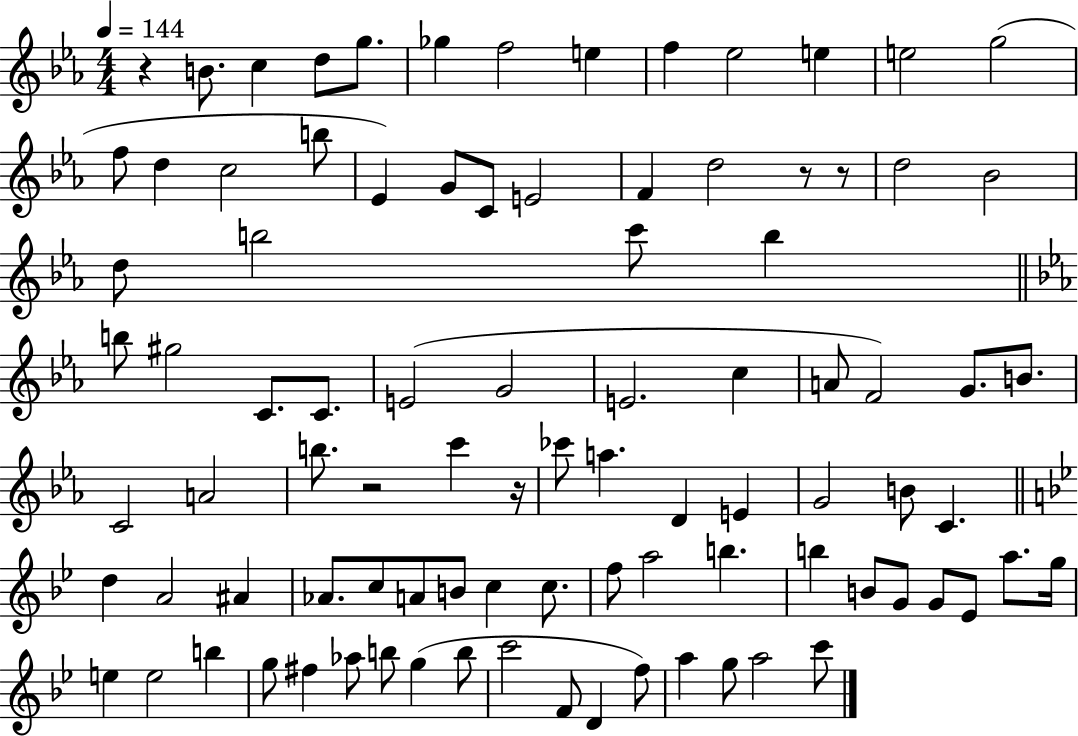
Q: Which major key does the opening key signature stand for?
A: Eb major